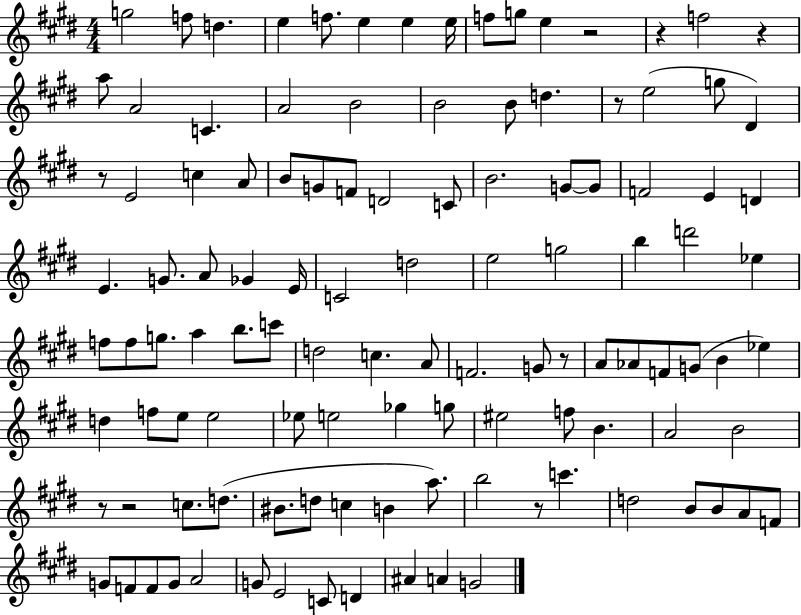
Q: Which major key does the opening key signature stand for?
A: E major